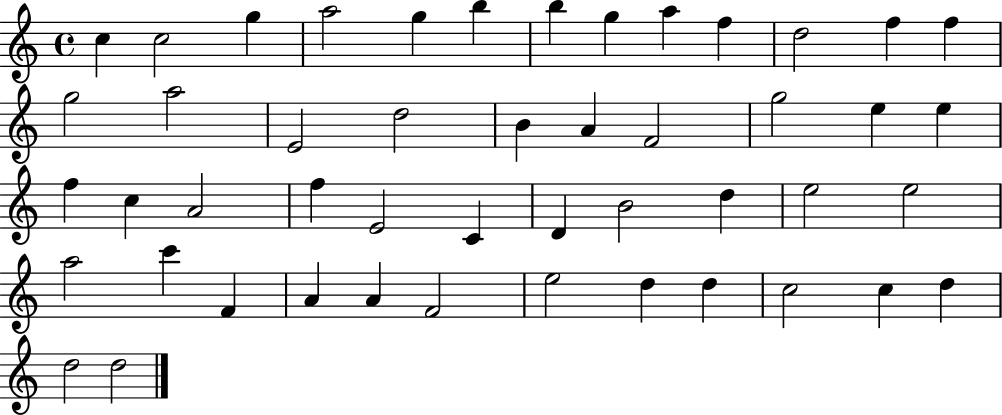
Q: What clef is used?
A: treble